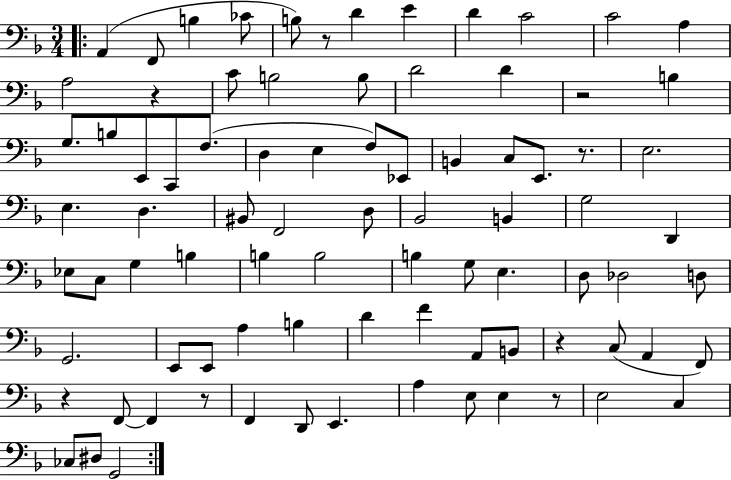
X:1
T:
M:3/4
L:1/8
K:F clef=bass
|: (A,,2 F,, =B,2 _C | =B,) z D2 E2 | D2 C4 | C4 A,2 |
A,4 z2 | C =B,4 =B, | D4 D2 | z4 =B,2 |
G,3/2 =B, E,, C,, (F,3/2 | D,2 E,2 F,) _E,, | =B,,2 C, E,,3/2 z3/2 | E,6 |
E,3 D,3 | ^B,, F,,4 D, | B,,4 =B,,2 | G,4 D,,2 |
_E, C, G,2 =B,2 | =B,2 =B,4 | =B,2 G, E,3 | D, _D,4 =D, |
G,,6 | E,, E,, A,2 =B,2 | D2 F2 A,, =B,, | z2 (C, A,,2 F,,) |
z2 F,,- F,,2 z | F,,2 D,, E,,3 | A,2 E, E,2 z | E,4 C,2 |
_C, ^D, G,,4 :|